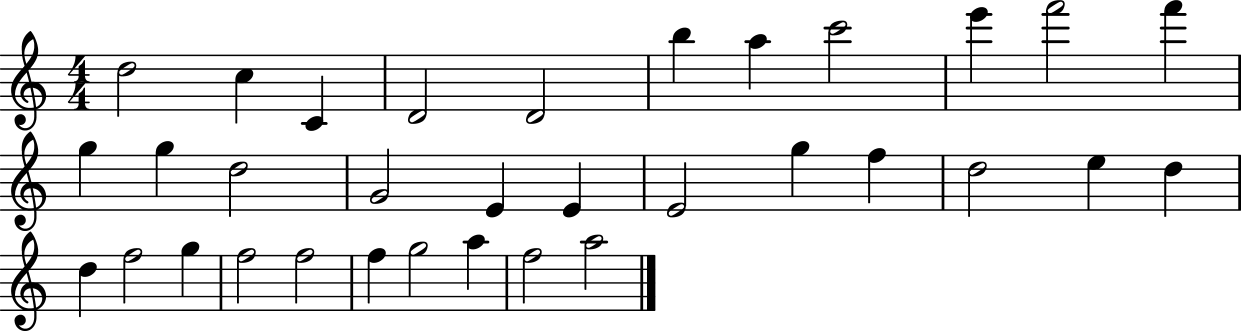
{
  \clef treble
  \numericTimeSignature
  \time 4/4
  \key c \major
  d''2 c''4 c'4 | d'2 d'2 | b''4 a''4 c'''2 | e'''4 f'''2 f'''4 | \break g''4 g''4 d''2 | g'2 e'4 e'4 | e'2 g''4 f''4 | d''2 e''4 d''4 | \break d''4 f''2 g''4 | f''2 f''2 | f''4 g''2 a''4 | f''2 a''2 | \break \bar "|."
}